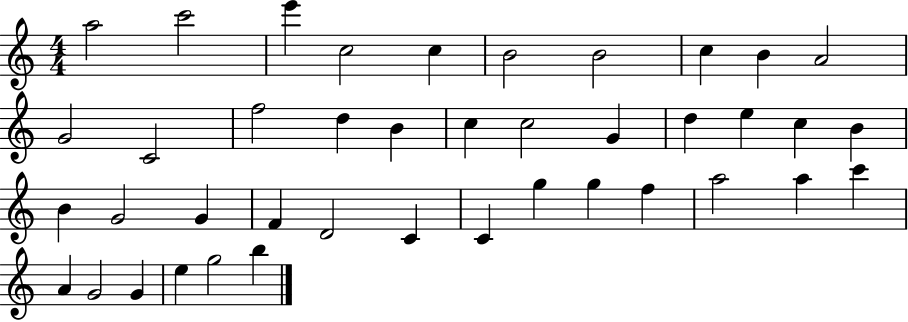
A5/h C6/h E6/q C5/h C5/q B4/h B4/h C5/q B4/q A4/h G4/h C4/h F5/h D5/q B4/q C5/q C5/h G4/q D5/q E5/q C5/q B4/q B4/q G4/h G4/q F4/q D4/h C4/q C4/q G5/q G5/q F5/q A5/h A5/q C6/q A4/q G4/h G4/q E5/q G5/h B5/q